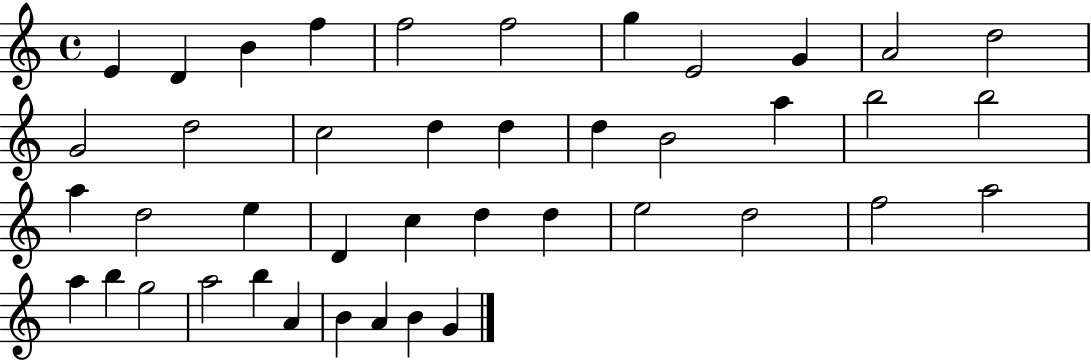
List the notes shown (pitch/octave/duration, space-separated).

E4/q D4/q B4/q F5/q F5/h F5/h G5/q E4/h G4/q A4/h D5/h G4/h D5/h C5/h D5/q D5/q D5/q B4/h A5/q B5/h B5/h A5/q D5/h E5/q D4/q C5/q D5/q D5/q E5/h D5/h F5/h A5/h A5/q B5/q G5/h A5/h B5/q A4/q B4/q A4/q B4/q G4/q